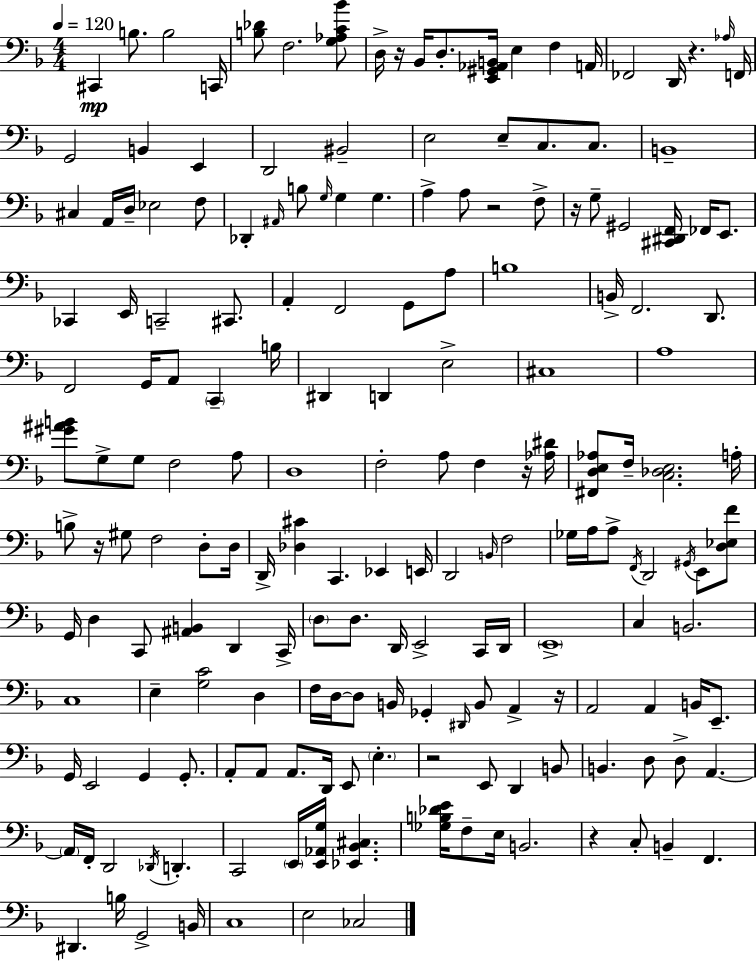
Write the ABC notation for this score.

X:1
T:
M:4/4
L:1/8
Q:1/4=120
K:F clef=bass
!mp!^C,,2 =B,3/2 =B,4 =C,,/2 | [=B,_D] F,6 [G,_A,C_B] | !accent!D,/2 z/2 B,,/2 .D,3/2 [E,,^G,,_A,,=B,,]/2 E,2 F,2 =A,,/2 | _F,,4 D,,/2 z3 {_A,/2} =F,,/2 |
G,,4 =B,,2 E,,2 | D,,4 !tenuto!^B,,4 | E,4 !tenuto!E, C,3/2 C,3/2 | !tenuto!=B,,8 |
^C,2 A,,/2 !tenuto!D,/2 _E,4 F, | ._D,,2 {^A,,/2} =B, {G,/2} G,2 G,3 | !accent!A,2 A, z4 !accent!F, | z/2 !tenuto!G, ^G,,4 [^C,,^D,,F,,]/2 _F,,/2 E,,3/2 |
_C,,2 E,,/2 !tenuto!=C,,4 ^C,,3/2 | .A,,2 F,,4 G,, A, | =B,8 | !accent!=B,,/2 F,,6 D,,3/2 |
F,,4 G,,/2 A,, !tenuto!C,,2 =B,/2 | ^D,,2 =D,,2 !accent!E,4 | ^C,8 | A,8 |
[^G^A=B] !accent!=G, =G, F,4 =A, | D,8 | .F,4 A, F,2 z/2 [_A,^D]/2 | [^F,,D,E,_A,] !tenuto!=F,/2 [C,_D,E,]6 .=A,/2 |
!accent!=B, z/2 ^G, F,4 .D, D,/2 | !accent!D,,/2 [_D,^C]2 =C,,3 _E,,2 =E,,/2 | D,,4 {=B,,/2} F,4 | _G,/2 A,/2 !accent!A, {/F,,/2} D,,4 {/^G,,/2} E,, [D,_E,F] |
G,,/2 D,2 C,, [^A,,=B,,]2 D,,2 !accent!C,,/2 | D, D,3/2 D,,/2 !accent!E,,4 C,,/2 D,,/2 | !accent!E,,8 | C,2 =B,,6 |
C,8 | !tenuto!E,2 [G,C]4 D,2 | F,/2 D,/2- D, =B,,/2 ._G,,2 {^D,,/2} =B,, !accent!A,,2 z/2 | A,,4 A,,2 =B,,/2 !tenuto!E,,3/2 |
G,,/2 E,,4 G,,2 .G,,3/2 | .A,, A,, A,,3/2 D,,/2 E,, .E,3 | z4 E,, D,,2 =B,, | =B,,3 D, !accent!D, A,,3- |
A,,/2 .F,,/2 D,,4 {/_D,,/2} .=D,,3 | C,,4 E,,/2 [E,,_A,,G,]/2 [_E,,B,,^C,]3 | [_G,=B,_DE]/2 !tenuto!F, E,/2 =B,,6 | z2 .C, !tenuto!=B,,2 F,,3 |
^D,,3 =B,/2 !accent!G,,4 =B,,/2 | C,8 | E,4 _C,4 |]